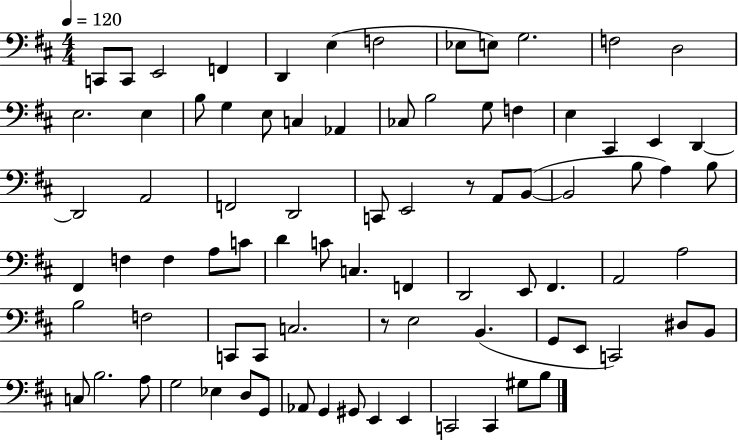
C2/e C2/e E2/h F2/q D2/q E3/q F3/h Eb3/e E3/e G3/h. F3/h D3/h E3/h. E3/q B3/e G3/q E3/e C3/q Ab2/q Cb3/e B3/h G3/e F3/q E3/q C#2/q E2/q D2/q D2/h A2/h F2/h D2/h C2/e E2/h R/e A2/e B2/e B2/h B3/e A3/q B3/e F#2/q F3/q F3/q A3/e C4/e D4/q C4/e C3/q. F2/q D2/h E2/e F#2/q. A2/h A3/h B3/h F3/h C2/e C2/e C3/h. R/e E3/h B2/q. G2/e E2/e C2/h D#3/e B2/e C3/e B3/h. A3/e G3/h Eb3/q D3/e G2/e Ab2/e G2/q G#2/e E2/q E2/q C2/h C2/q G#3/e B3/e